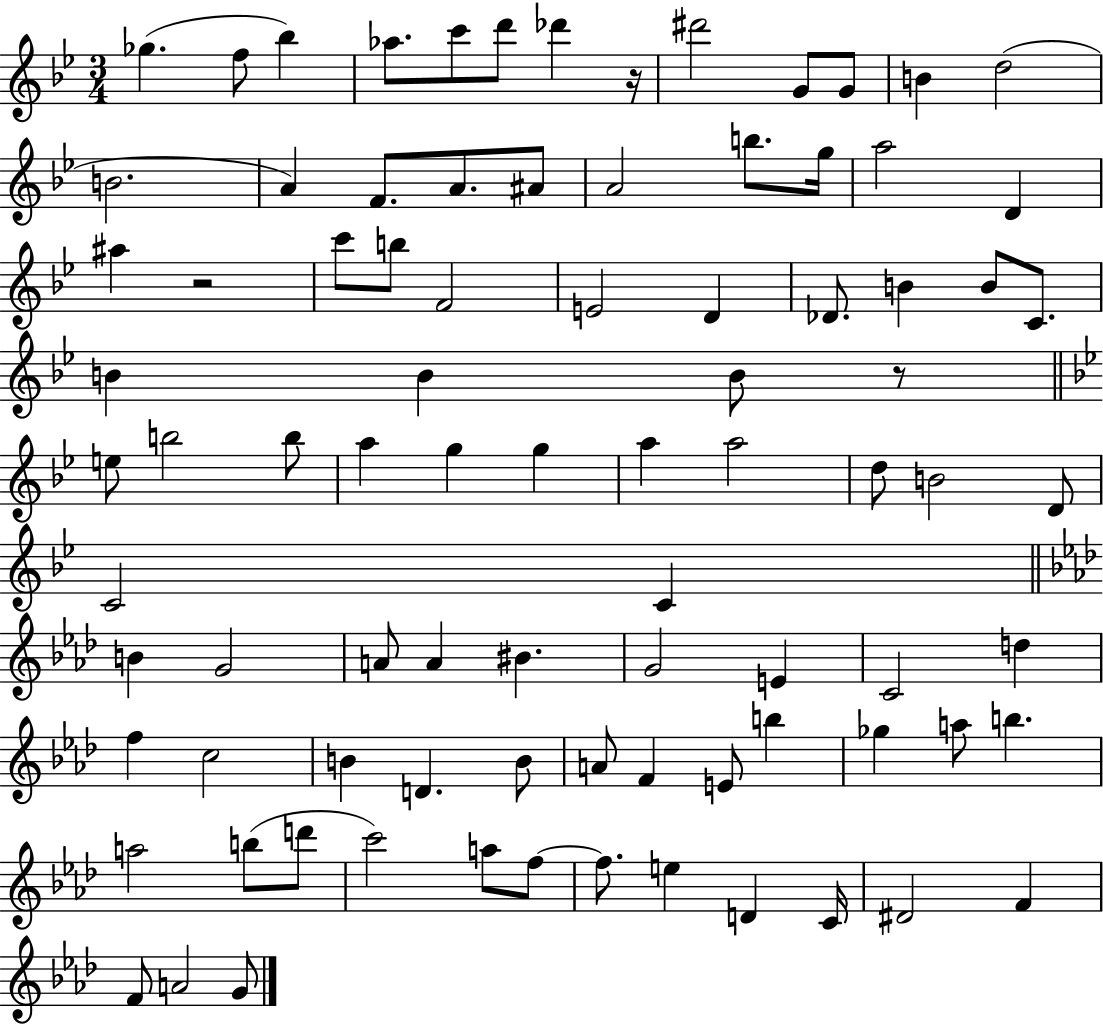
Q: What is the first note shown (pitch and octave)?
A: Gb5